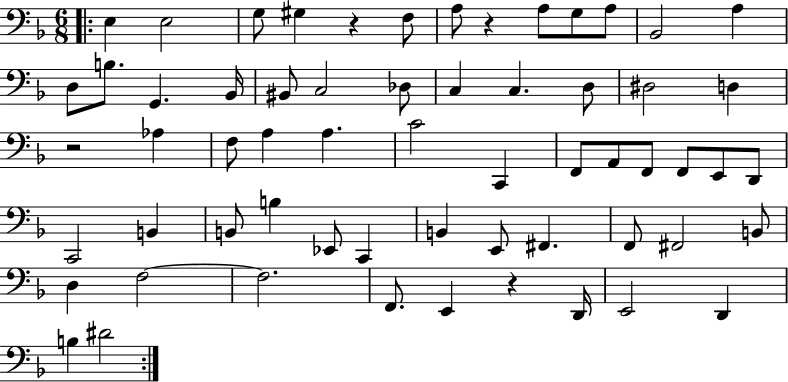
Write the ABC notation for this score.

X:1
T:
M:6/8
L:1/8
K:F clef=bass
|: E,2 E,4 | G, ^G,2 z2 F, | A, z2 A, G, A, | B,,4 A,2 |
D, =B,3/2 G,,3 _B,,/2 | ^B,, C,4 _D, | C,2 C,3 D, | ^D,4 =D,2 |
z4 _A,2 | F, A,2 A,3 | C4 C,,2 | F,, A,, F,, F,, E,, D,, |
C,,4 =B,,2 | =B,, =B,2 _E,, C,,2 | =B,,2 E,, ^F,,3 | F,, ^F,,4 =B,, |
D,2 F,4- | F,6 | F,,3/2 E,,2 z2 D,,/2 | E,,4 D,,2 |
=B,2 ^D4 :|